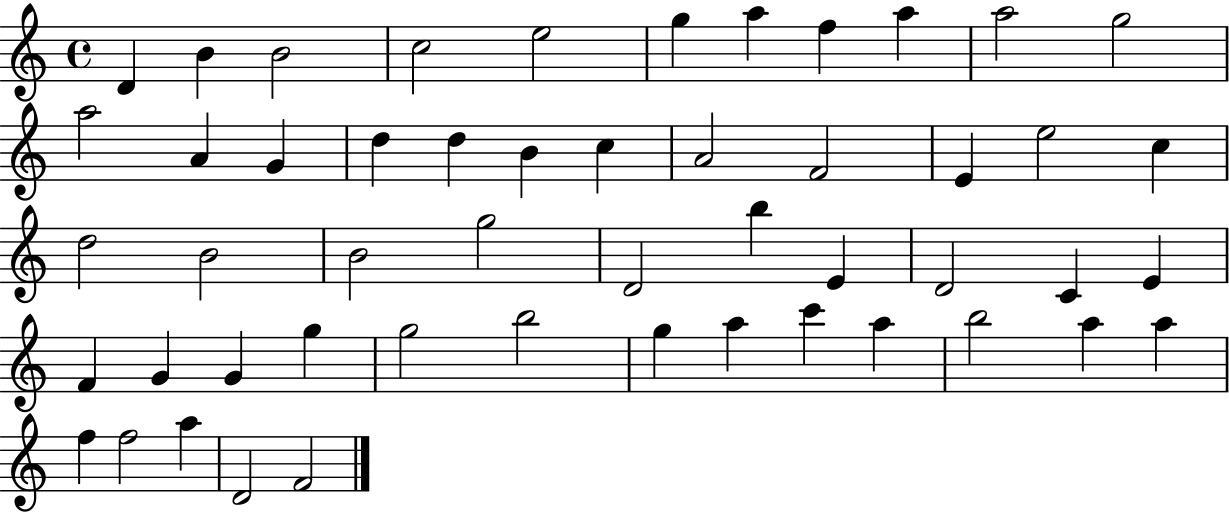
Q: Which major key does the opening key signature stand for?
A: C major